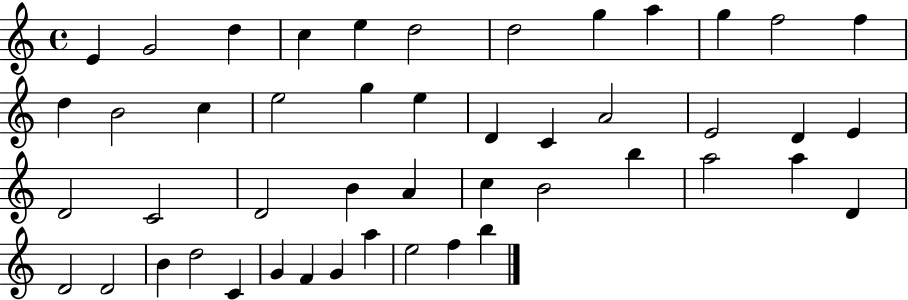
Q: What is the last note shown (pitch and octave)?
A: B5